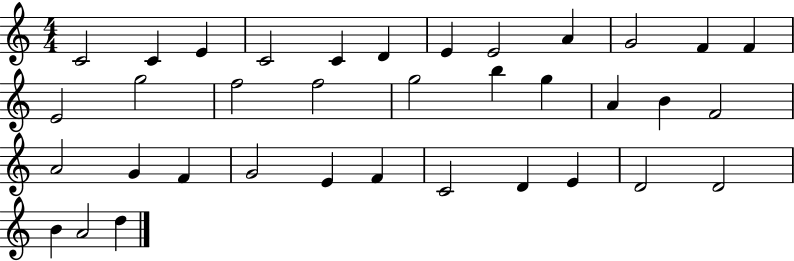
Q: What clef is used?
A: treble